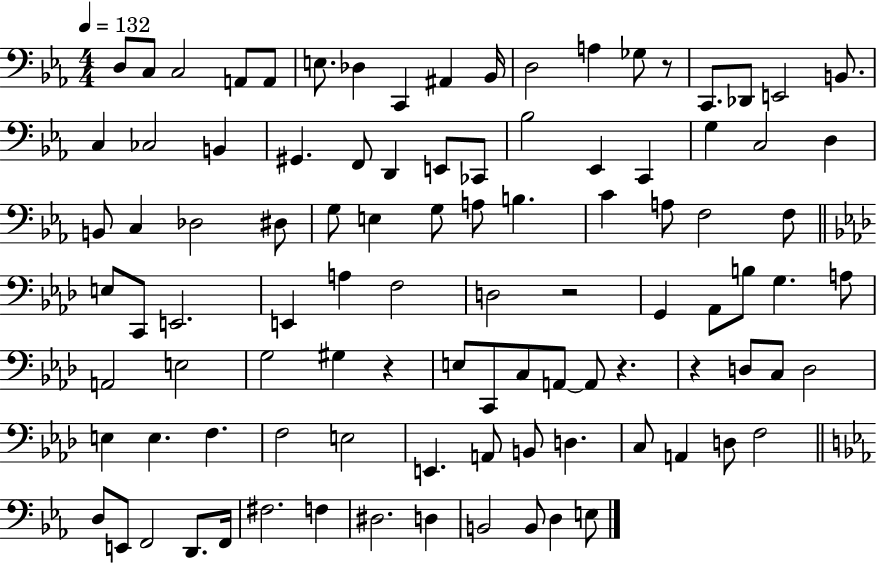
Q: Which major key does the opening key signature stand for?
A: Eb major